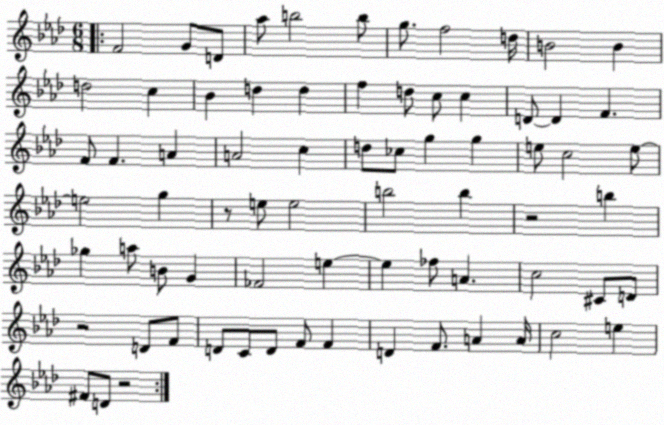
X:1
T:
M:6/8
L:1/8
K:Ab
|: F4 G =D | a =b4 =b | g3/2 f4 =d/2 | =B4 =B2 |
=d4 c2 | B2 =d2 =d2 | f2 =d c c2 | =D- =D2 F3 |
F F3 =A2 | =A4 c2 | =d _c g2 g2 | =e c4 =e- |
=e4 g2 | z =e =e4 | =b4 =b2 | z4 =b2 |
_g2 =a =B =G2 | _F4 =e2- | =e2 _f =A3 | c4 ^C =D |
z4 =D F | =D C =D F F2 | =D2 F3/2 =A2 =A/2 | c4 =e2 |
^F =D z4 :|